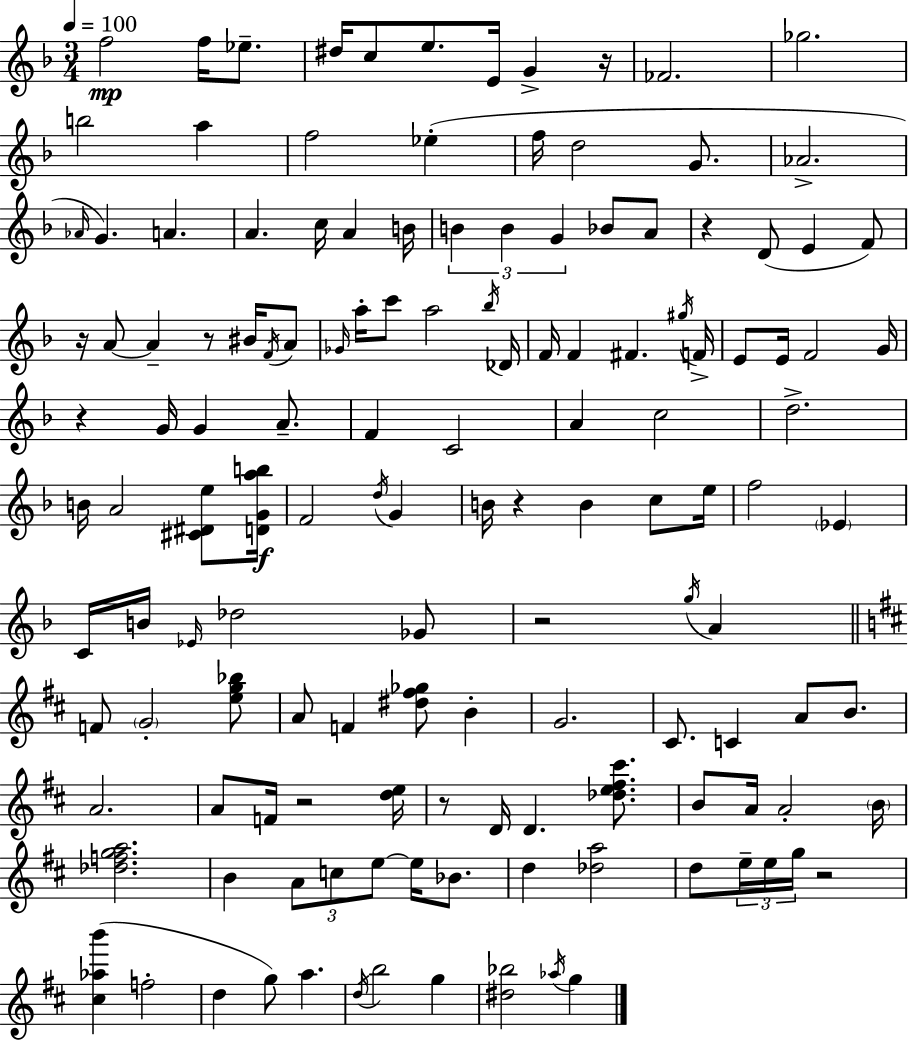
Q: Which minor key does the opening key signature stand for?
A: D minor